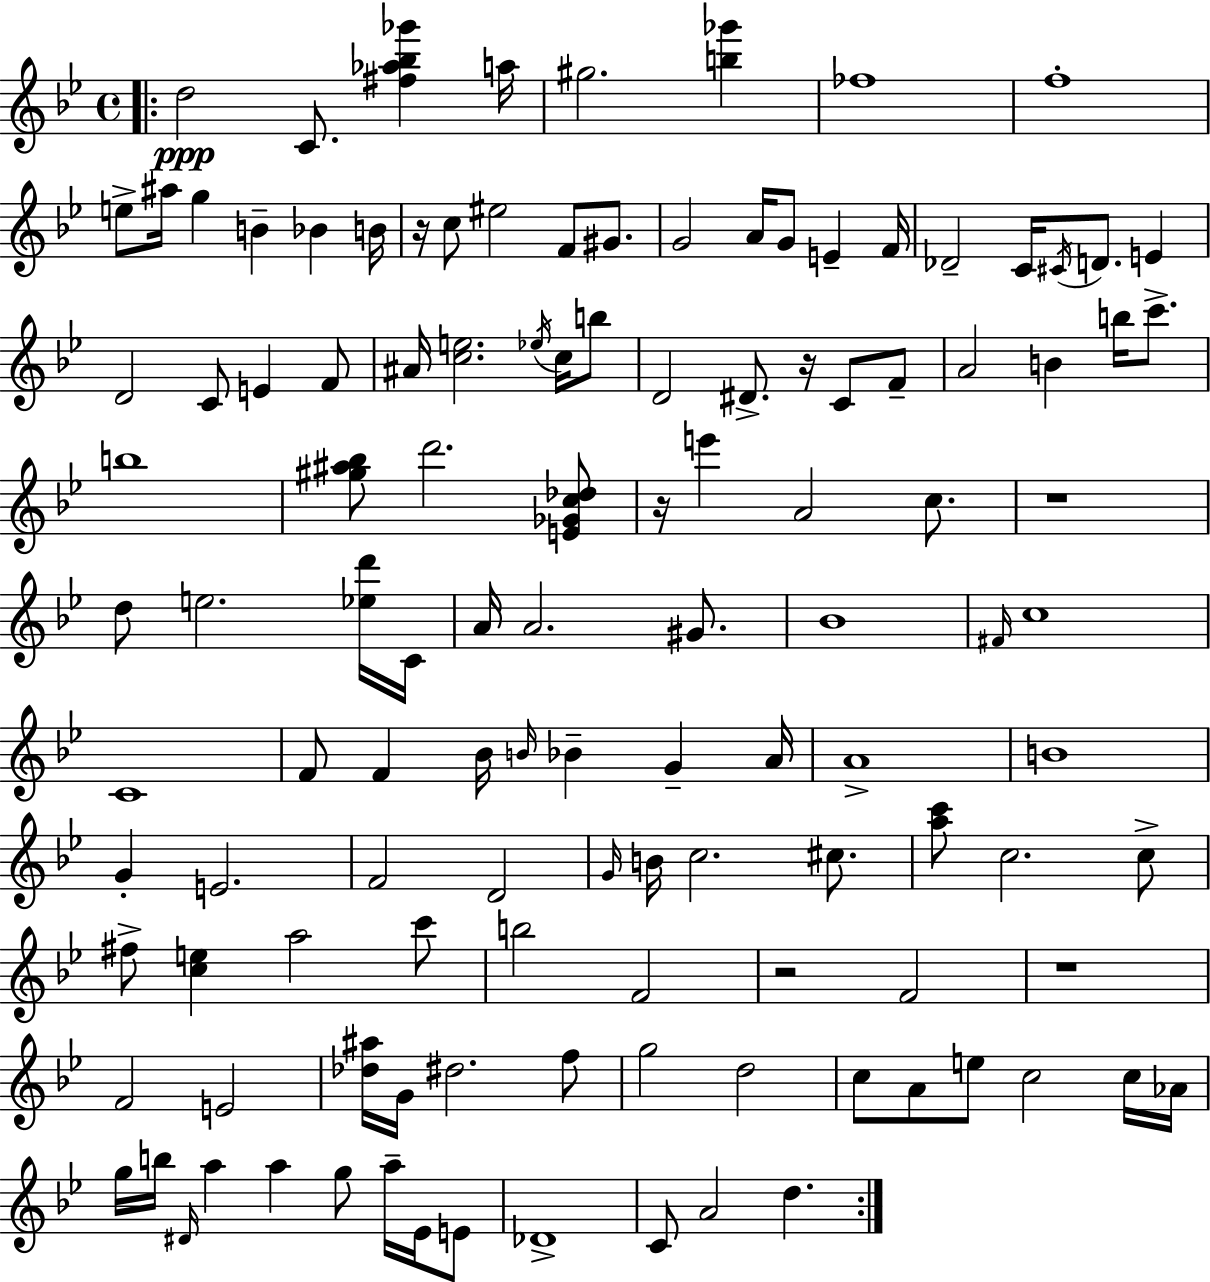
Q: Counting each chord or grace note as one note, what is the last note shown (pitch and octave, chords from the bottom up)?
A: D5